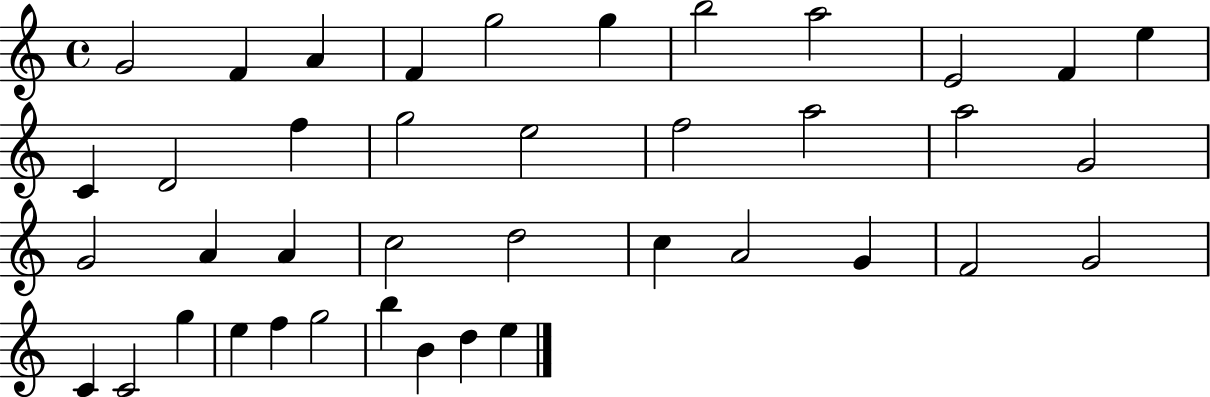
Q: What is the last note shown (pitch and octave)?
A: E5